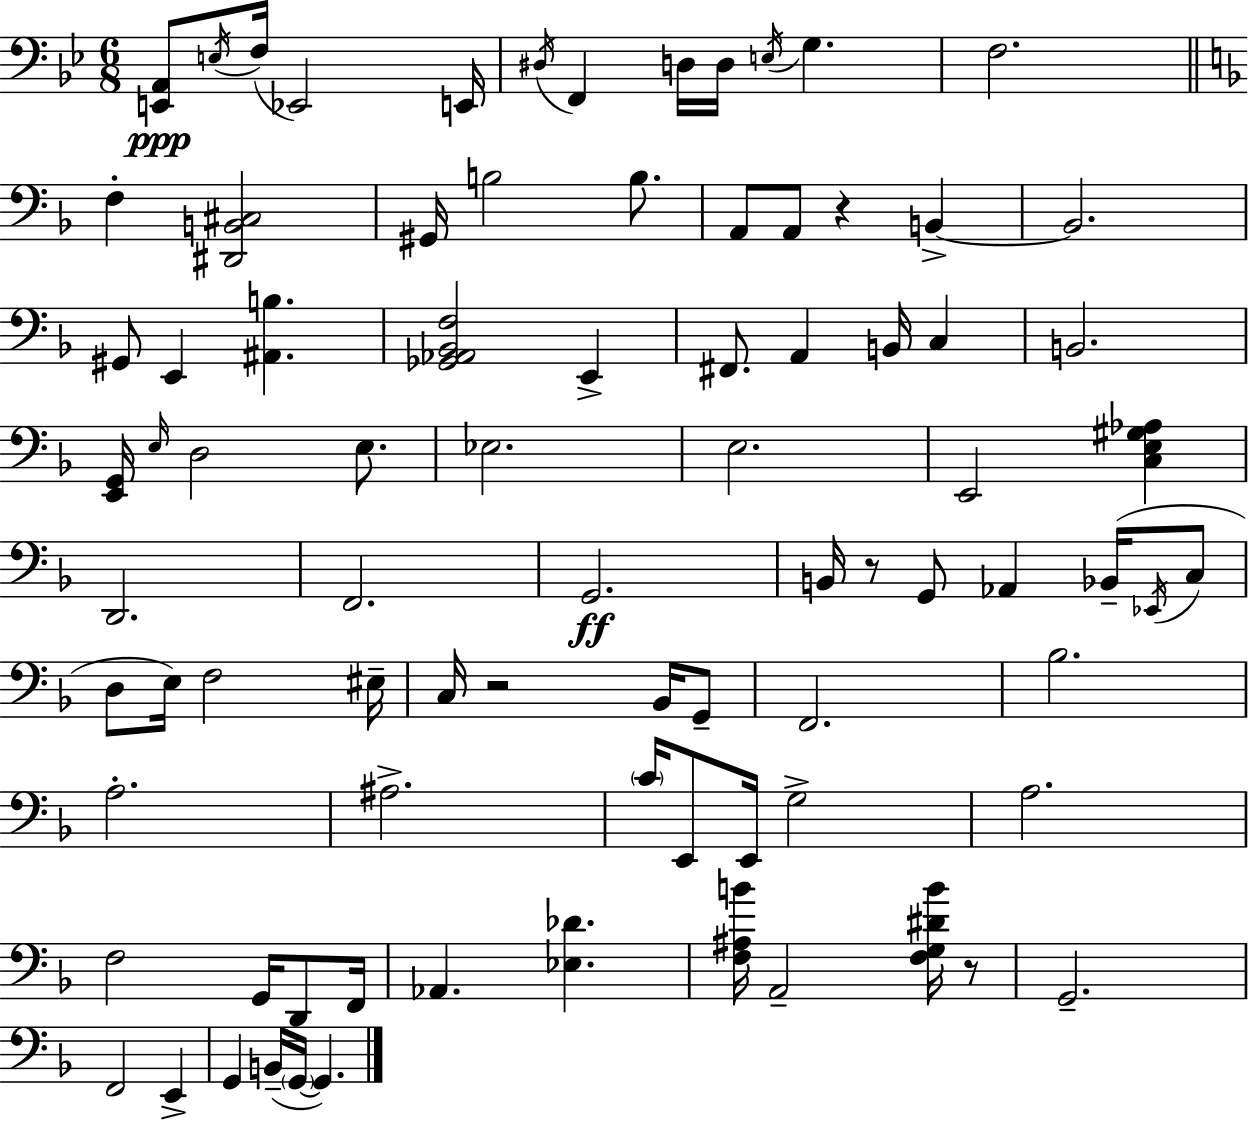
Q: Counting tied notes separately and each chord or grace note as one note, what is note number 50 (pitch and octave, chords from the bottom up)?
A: E3